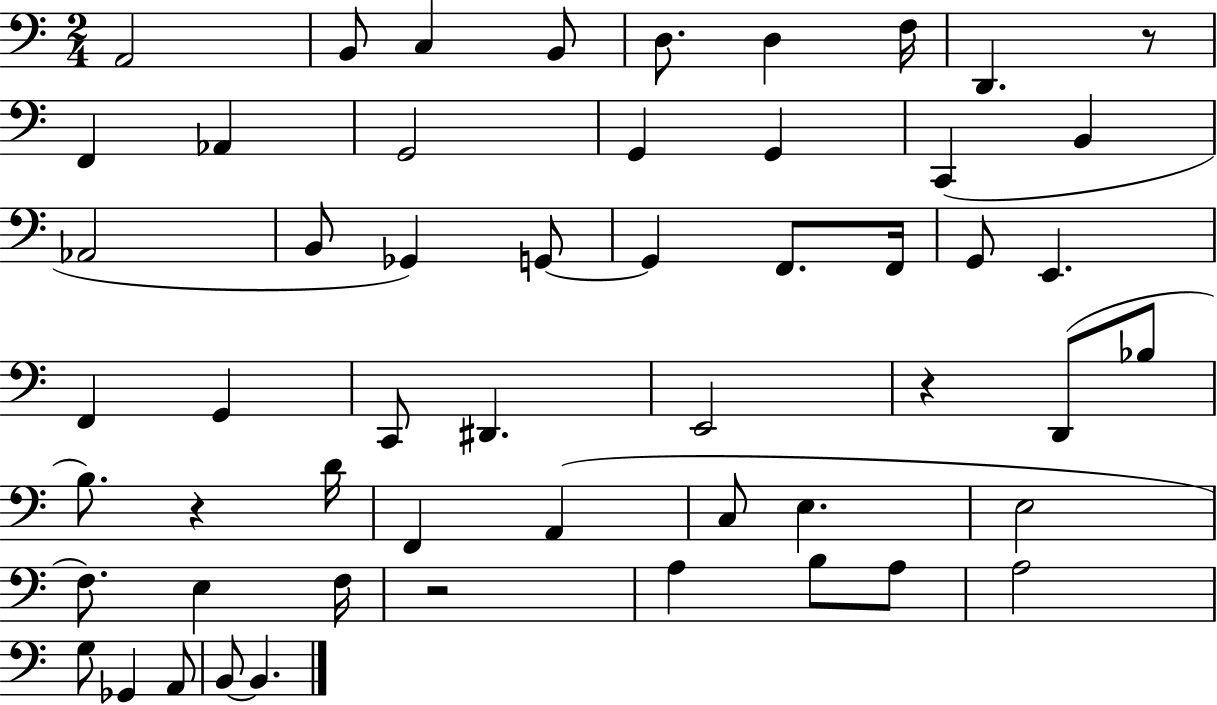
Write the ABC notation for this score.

X:1
T:
M:2/4
L:1/8
K:C clef=bass
A,,4 | B,, C,2 B,, | D,3/2 D,2 F,/2 | D,,3 z |
F,,2 _A,,2 | G,,4 | G,,2 G,,2 | (C,,2 B,,2 |
_A,,4 | B,, _G,,2) =G,,- | G,,2 F,,3/2 F,,/2 | G,, E,,3 |
F,,2 G,,2 | C,, ^D,,3 | E,,4 | z2 (D,, _B, |
B,3/2) z2 D/2 | F,,2 (A,,2 | C, E,3 | E,4 |
F,3/2) E,2 F,/2 | z4 | A,2 B, A, | A,4 |
G, _G,,2 A,, | B,,- B,,3 |]